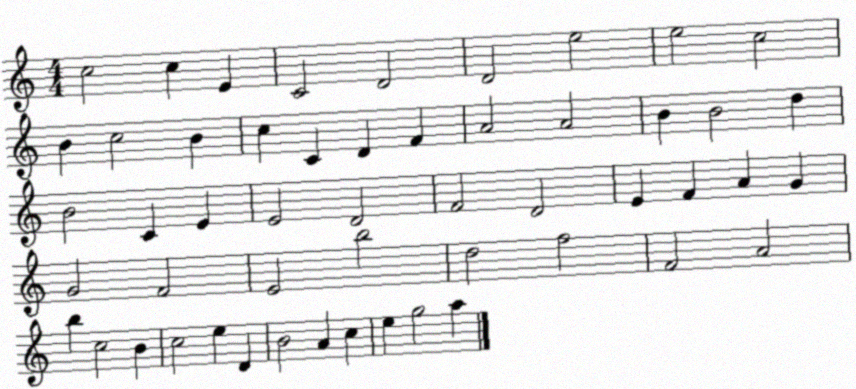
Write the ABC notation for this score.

X:1
T:
M:4/4
L:1/8
K:C
c4 c2 E2 | C4 D4 | D4 e4 | e4 c4 |
B2 c4 B2 | c2 C2 D2 F2 | A4 A4 | B2 B4 d2 |
B4 C2 E2 | E4 D4 | F4 D4 | E2 F2 A2 G2 |
G4 F4 | E4 b4 | d4 f4 | F4 A4 |
b2 c4 B2 | c4 e2 D2 | B4 A2 c2 | e2 g4 a2 |]